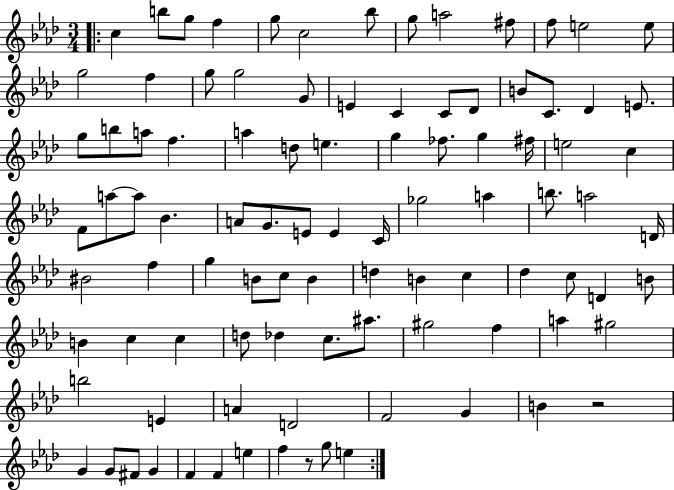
{
  \clef treble
  \numericTimeSignature
  \time 3/4
  \key aes \major
  \repeat volta 2 { \bar ".|:" c''4 b''8 g''8 f''4 | g''8 c''2 bes''8 | g''8 a''2 fis''8 | f''8 e''2 e''8 | \break g''2 f''4 | g''8 g''2 g'8 | e'4 c'4 c'8 des'8 | b'8 c'8. des'4 e'8. | \break g''8 b''8 a''8 f''4. | a''4 d''8 e''4. | g''4 fes''8. g''4 fis''16 | e''2 c''4 | \break f'8 a''8~ a''8 bes'4. | a'8 g'8. e'8 e'4 c'16 | ges''2 a''4 | b''8. a''2 d'16 | \break bis'2 f''4 | g''4 b'8 c''8 b'4 | d''4 b'4 c''4 | des''4 c''8 d'4 b'8 | \break b'4 c''4 c''4 | d''8 des''4 c''8. ais''8. | gis''2 f''4 | a''4 gis''2 | \break b''2 e'4 | a'4 d'2 | f'2 g'4 | b'4 r2 | \break g'4 g'8 fis'8 g'4 | f'4 f'4 e''4 | f''4 r8 g''8 e''4 | }
}